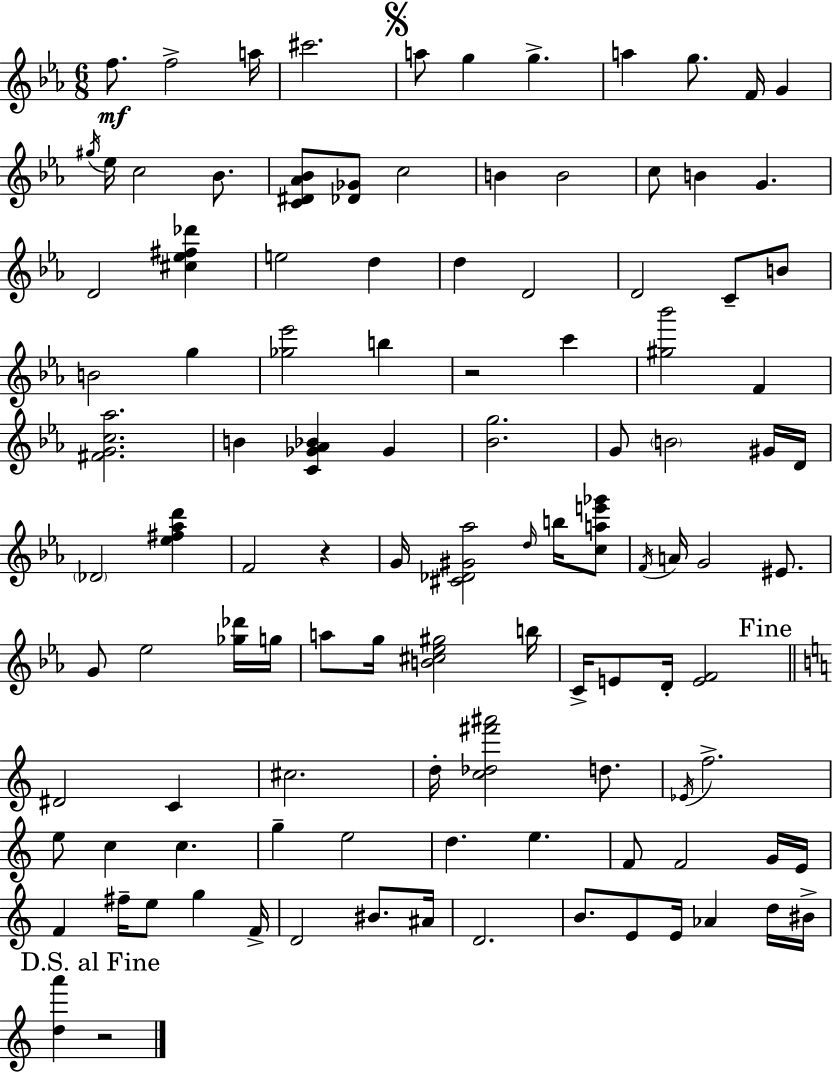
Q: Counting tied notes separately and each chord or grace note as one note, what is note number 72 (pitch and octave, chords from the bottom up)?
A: [E4,F4]